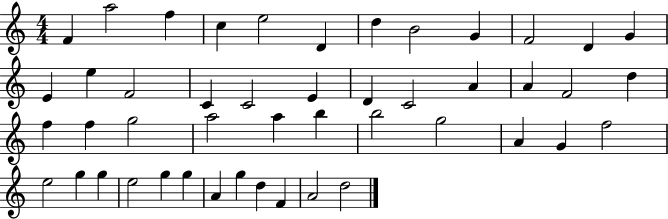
{
  \clef treble
  \numericTimeSignature
  \time 4/4
  \key c \major
  f'4 a''2 f''4 | c''4 e''2 d'4 | d''4 b'2 g'4 | f'2 d'4 g'4 | \break e'4 e''4 f'2 | c'4 c'2 e'4 | d'4 c'2 a'4 | a'4 f'2 d''4 | \break f''4 f''4 g''2 | a''2 a''4 b''4 | b''2 g''2 | a'4 g'4 f''2 | \break e''2 g''4 g''4 | e''2 g''4 g''4 | a'4 g''4 d''4 f'4 | a'2 d''2 | \break \bar "|."
}